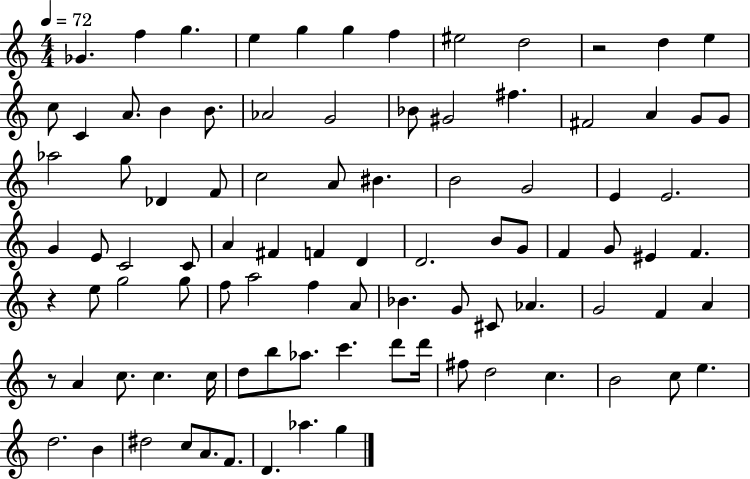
X:1
T:
M:4/4
L:1/8
Q:1/4=72
K:C
_G3 f2 =g3 | e2 g2 g2 f2 | ^e4 d4 | z4 d2 e2 |
c C2 A3/2 B2 B3/2 | _A4 G4 | _B ^G4 ^f3 | ^F4 A2 G G |
_a4 g _D2 F | c4 A ^B3 | B4 G4 | E2 E6 |
G2 E C4 C | A2 ^F2 =F2 D2 | D6 B G | F2 G ^E2 F3 |
z2 e g4 g | f a4 f2 A | _B3 G ^C _A3 | G4 F2 A2 |
z A2 c3/2 c3 c/2 | d b _a3/2 c'3 d' d'/2 | ^f d4 c3 | B4 c e3 |
d6 B2 | ^d4 c A3/2 F3/2 | D3 _a3 g2 |]